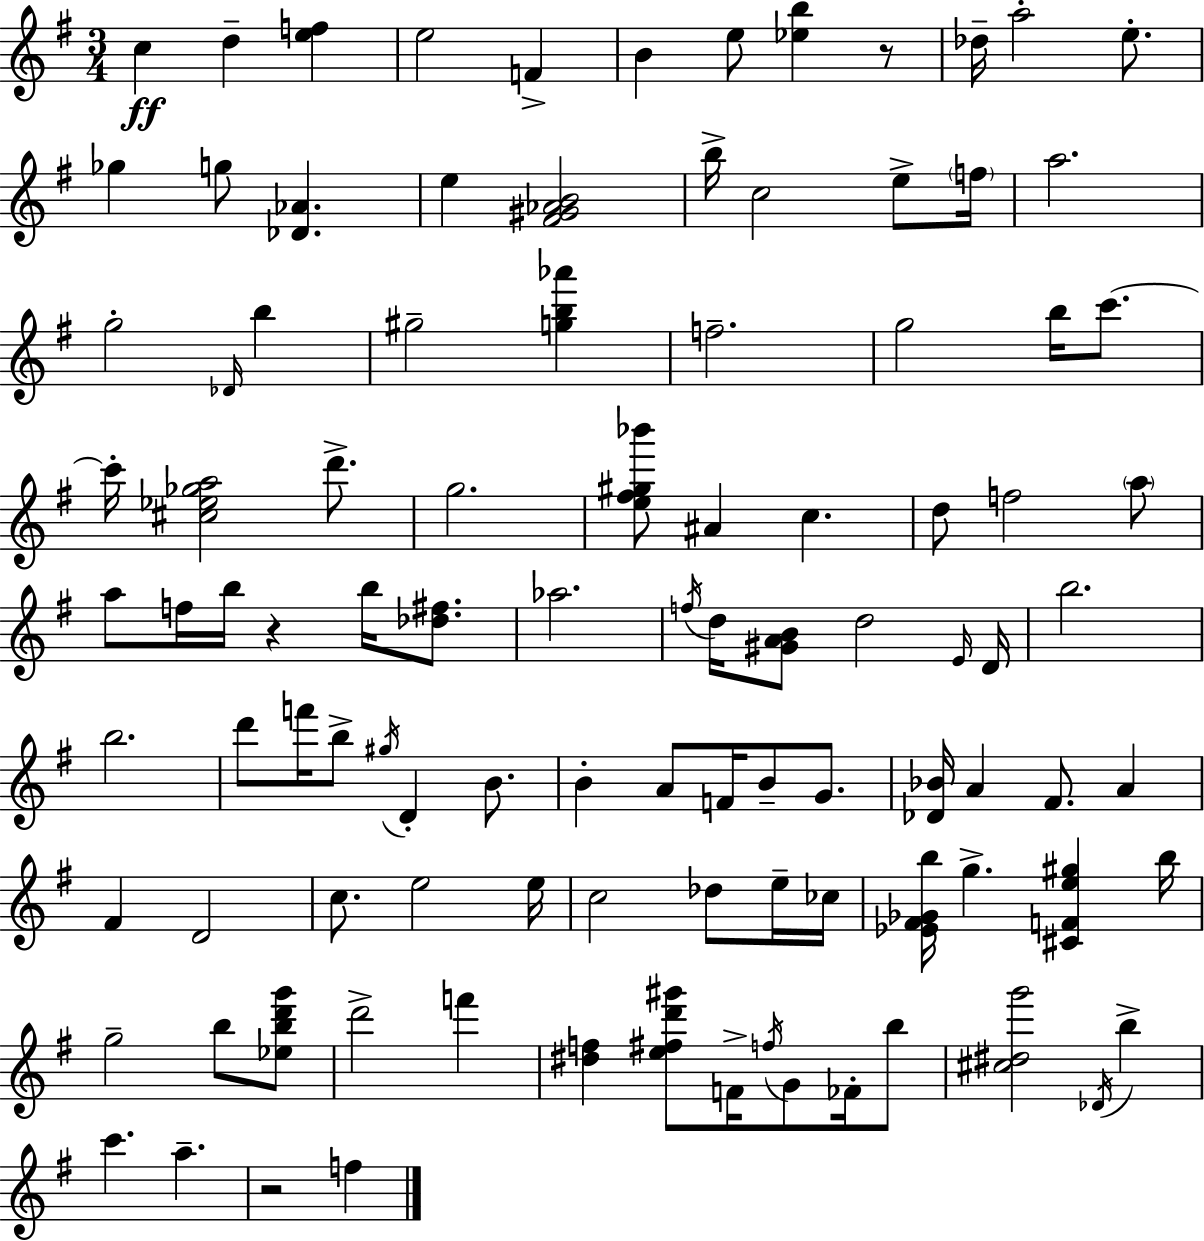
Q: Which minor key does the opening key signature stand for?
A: E minor